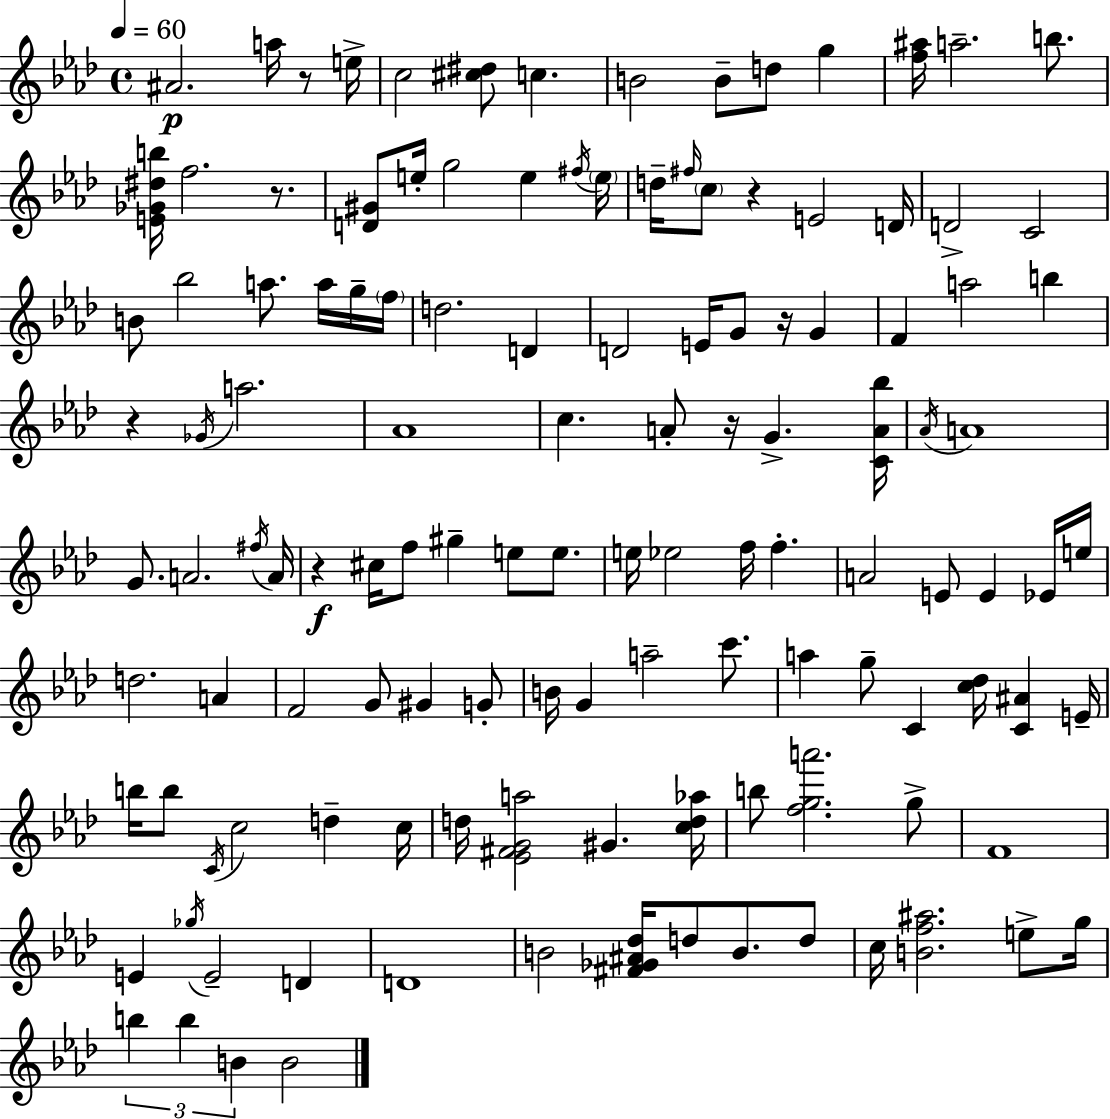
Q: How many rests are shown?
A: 7